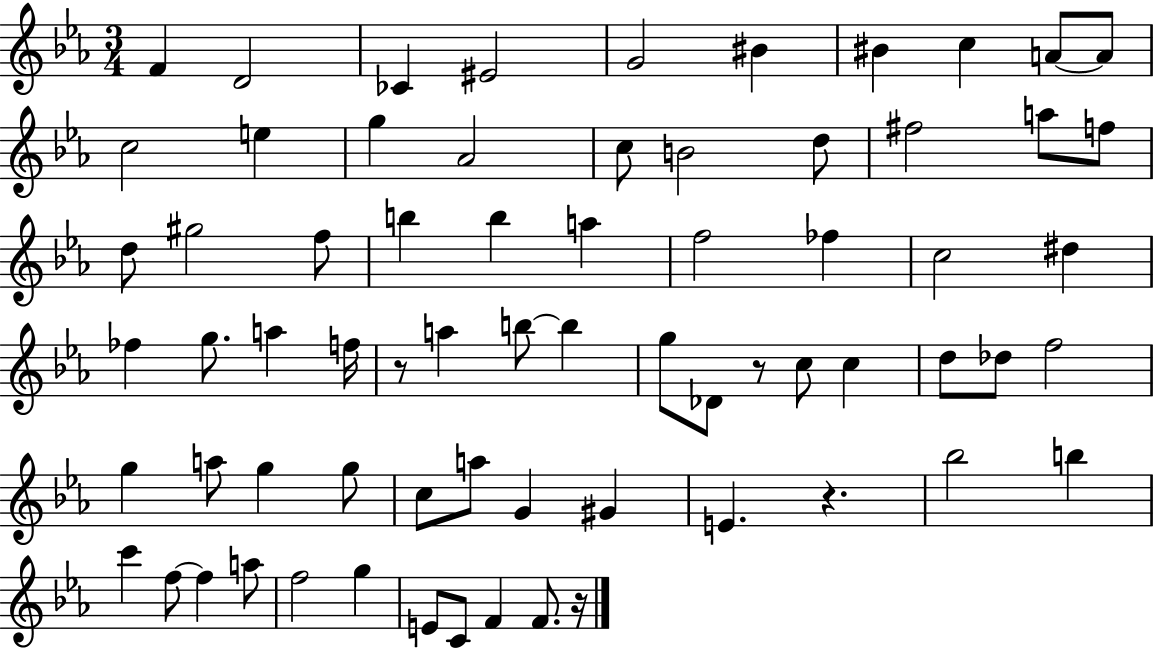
{
  \clef treble
  \numericTimeSignature
  \time 3/4
  \key ees \major
  f'4 d'2 | ces'4 eis'2 | g'2 bis'4 | bis'4 c''4 a'8~ a'8 | \break c''2 e''4 | g''4 aes'2 | c''8 b'2 d''8 | fis''2 a''8 f''8 | \break d''8 gis''2 f''8 | b''4 b''4 a''4 | f''2 fes''4 | c''2 dis''4 | \break fes''4 g''8. a''4 f''16 | r8 a''4 b''8~ b''4 | g''8 des'8 r8 c''8 c''4 | d''8 des''8 f''2 | \break g''4 a''8 g''4 g''8 | c''8 a''8 g'4 gis'4 | e'4. r4. | bes''2 b''4 | \break c'''4 f''8~ f''4 a''8 | f''2 g''4 | e'8 c'8 f'4 f'8. r16 | \bar "|."
}